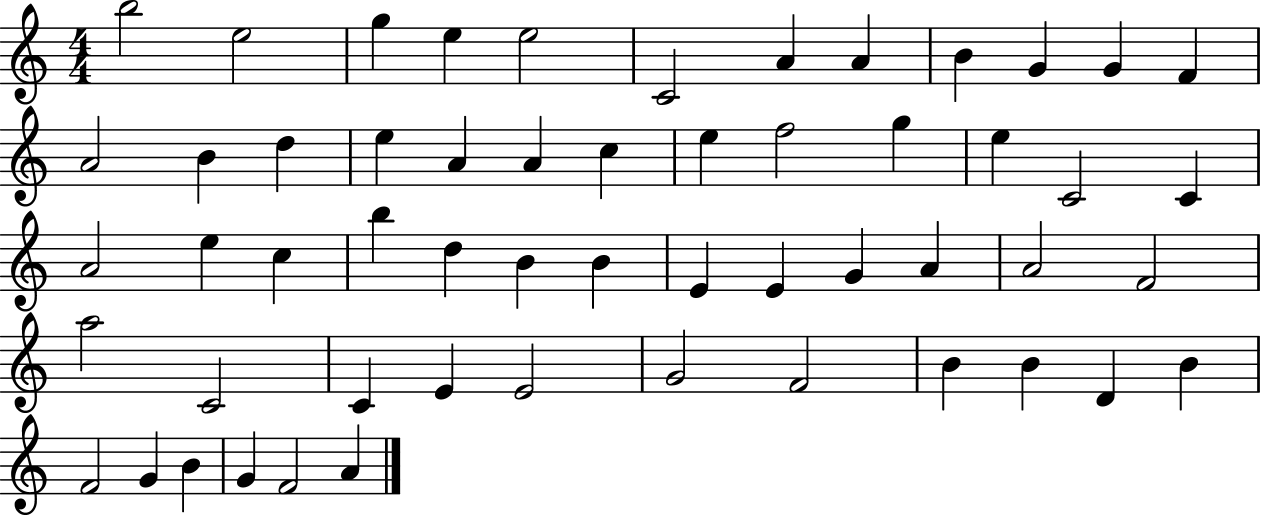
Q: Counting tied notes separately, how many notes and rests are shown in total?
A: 55